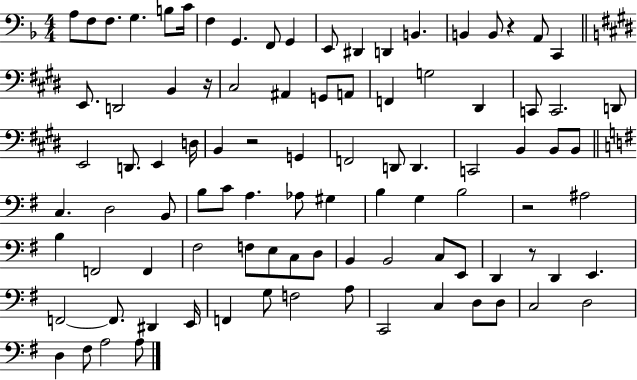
X:1
T:
M:4/4
L:1/8
K:F clef=bass
A, F, F,3/2 G,3 =B, C/2 | F,2 G,,3 F,, G,,2 | E,, ^D,,2 =D,,2 =B,,3 | =B,,2 =B,, z2 A,, C,,2 ||
K:E clef=bass
E,,3/2 =D,,4 B,,2 z/2 | C,4 ^A,,2 =G,, =A,, | =F,,2 =G,4 D,,2 | =C,, =C,,6 =D,, |
E,,4 =D,,3/2 E,,2 =D,/2 | B,,2 z4 =G,,2 | =F,,4 =D,, =D,,3 | =C,,4 B,,2 B,, B,, ||
K:Em clef=bass
C,3 D,4 B,, | B, C A,3 _A, ^G,2 | B,2 G,2 B,4 | z4 ^A,4 |
B,2 =F,,4 =F,,2 | F,4 =F, E, C, D, | B,,2 B,,4 C, E,, | D,,2 z D,,2 E,,3 |
=F,,4- =F,,3/2 ^D,,2 E,,/2 | =F,,2 G, =F,4 A, | C,,4 C,2 D, D, | C,4 D,4 |
D,2 F, A,4 A, |]